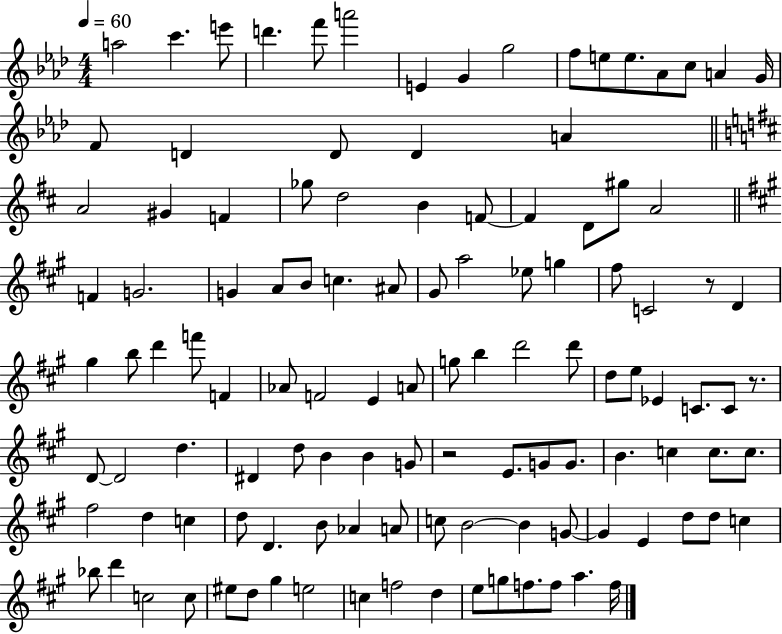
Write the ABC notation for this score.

X:1
T:
M:4/4
L:1/8
Q:1/4=60
K:Ab
=a4 c'3 =e' | =d'3 f' =a'4 | =E2 G2 g4 | f =e =e3/2 A c =A2 G/2 |
F =D2 =D =D2 =A2 ||
K:D
A4 ^G2 =F2 | _g d4 B2 =F- | =F2 D ^g A4 ||
K:A
=F2 =G6 | =G2 A B =c3 ^A | G a4 _e =g2 | f =C4 z D2 |
g2 b d'2 =f' =F2 | _A =F4 E2 =A | =g b2 d'4 d' | d e _E2 =C3/2 =C z3/2 |
D- D4 d3 | ^D2 =d B2 B2 =G | z4 E3/2 =G =G3/2 | B3 =c2 =c3/2 =c3/2 |
f4 d2 =c2 | d D3 B _A2 =A | =c B4- B2 =G- | =G2 E2 d d =c2 |
_b d'2 =c4 =c | ^e d g2 =e4 | =c2 =f4 d2 | e =g =f3/2 =f a3 =f/2 |]